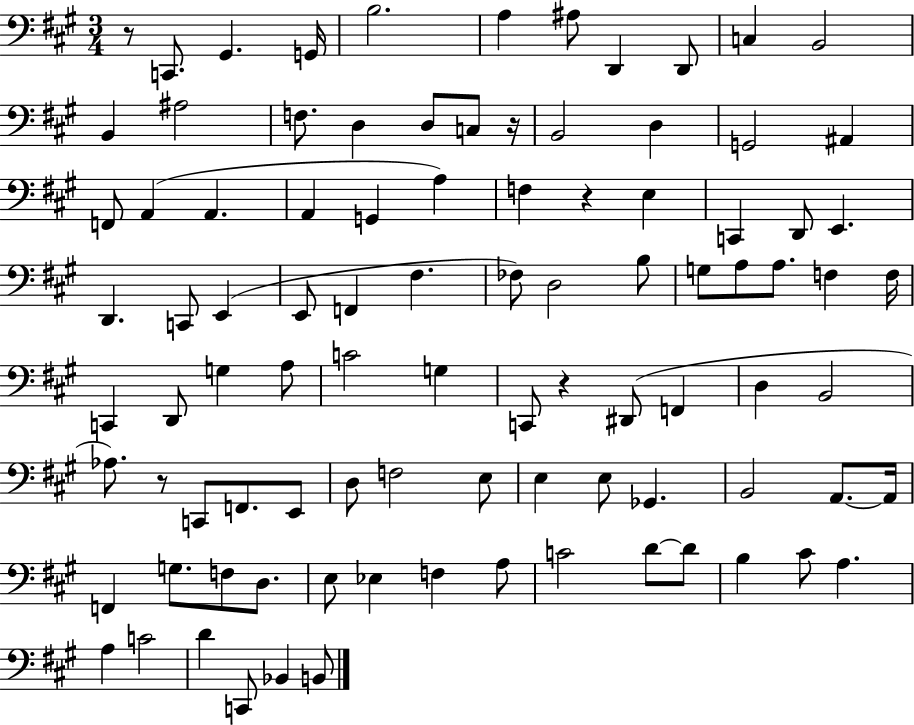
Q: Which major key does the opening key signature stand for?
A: A major